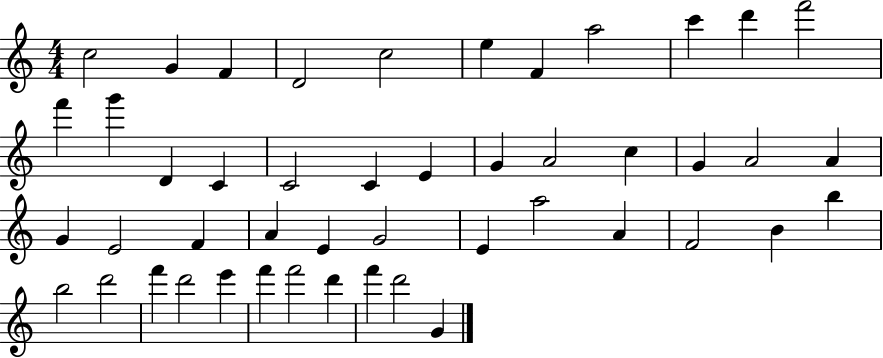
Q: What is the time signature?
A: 4/4